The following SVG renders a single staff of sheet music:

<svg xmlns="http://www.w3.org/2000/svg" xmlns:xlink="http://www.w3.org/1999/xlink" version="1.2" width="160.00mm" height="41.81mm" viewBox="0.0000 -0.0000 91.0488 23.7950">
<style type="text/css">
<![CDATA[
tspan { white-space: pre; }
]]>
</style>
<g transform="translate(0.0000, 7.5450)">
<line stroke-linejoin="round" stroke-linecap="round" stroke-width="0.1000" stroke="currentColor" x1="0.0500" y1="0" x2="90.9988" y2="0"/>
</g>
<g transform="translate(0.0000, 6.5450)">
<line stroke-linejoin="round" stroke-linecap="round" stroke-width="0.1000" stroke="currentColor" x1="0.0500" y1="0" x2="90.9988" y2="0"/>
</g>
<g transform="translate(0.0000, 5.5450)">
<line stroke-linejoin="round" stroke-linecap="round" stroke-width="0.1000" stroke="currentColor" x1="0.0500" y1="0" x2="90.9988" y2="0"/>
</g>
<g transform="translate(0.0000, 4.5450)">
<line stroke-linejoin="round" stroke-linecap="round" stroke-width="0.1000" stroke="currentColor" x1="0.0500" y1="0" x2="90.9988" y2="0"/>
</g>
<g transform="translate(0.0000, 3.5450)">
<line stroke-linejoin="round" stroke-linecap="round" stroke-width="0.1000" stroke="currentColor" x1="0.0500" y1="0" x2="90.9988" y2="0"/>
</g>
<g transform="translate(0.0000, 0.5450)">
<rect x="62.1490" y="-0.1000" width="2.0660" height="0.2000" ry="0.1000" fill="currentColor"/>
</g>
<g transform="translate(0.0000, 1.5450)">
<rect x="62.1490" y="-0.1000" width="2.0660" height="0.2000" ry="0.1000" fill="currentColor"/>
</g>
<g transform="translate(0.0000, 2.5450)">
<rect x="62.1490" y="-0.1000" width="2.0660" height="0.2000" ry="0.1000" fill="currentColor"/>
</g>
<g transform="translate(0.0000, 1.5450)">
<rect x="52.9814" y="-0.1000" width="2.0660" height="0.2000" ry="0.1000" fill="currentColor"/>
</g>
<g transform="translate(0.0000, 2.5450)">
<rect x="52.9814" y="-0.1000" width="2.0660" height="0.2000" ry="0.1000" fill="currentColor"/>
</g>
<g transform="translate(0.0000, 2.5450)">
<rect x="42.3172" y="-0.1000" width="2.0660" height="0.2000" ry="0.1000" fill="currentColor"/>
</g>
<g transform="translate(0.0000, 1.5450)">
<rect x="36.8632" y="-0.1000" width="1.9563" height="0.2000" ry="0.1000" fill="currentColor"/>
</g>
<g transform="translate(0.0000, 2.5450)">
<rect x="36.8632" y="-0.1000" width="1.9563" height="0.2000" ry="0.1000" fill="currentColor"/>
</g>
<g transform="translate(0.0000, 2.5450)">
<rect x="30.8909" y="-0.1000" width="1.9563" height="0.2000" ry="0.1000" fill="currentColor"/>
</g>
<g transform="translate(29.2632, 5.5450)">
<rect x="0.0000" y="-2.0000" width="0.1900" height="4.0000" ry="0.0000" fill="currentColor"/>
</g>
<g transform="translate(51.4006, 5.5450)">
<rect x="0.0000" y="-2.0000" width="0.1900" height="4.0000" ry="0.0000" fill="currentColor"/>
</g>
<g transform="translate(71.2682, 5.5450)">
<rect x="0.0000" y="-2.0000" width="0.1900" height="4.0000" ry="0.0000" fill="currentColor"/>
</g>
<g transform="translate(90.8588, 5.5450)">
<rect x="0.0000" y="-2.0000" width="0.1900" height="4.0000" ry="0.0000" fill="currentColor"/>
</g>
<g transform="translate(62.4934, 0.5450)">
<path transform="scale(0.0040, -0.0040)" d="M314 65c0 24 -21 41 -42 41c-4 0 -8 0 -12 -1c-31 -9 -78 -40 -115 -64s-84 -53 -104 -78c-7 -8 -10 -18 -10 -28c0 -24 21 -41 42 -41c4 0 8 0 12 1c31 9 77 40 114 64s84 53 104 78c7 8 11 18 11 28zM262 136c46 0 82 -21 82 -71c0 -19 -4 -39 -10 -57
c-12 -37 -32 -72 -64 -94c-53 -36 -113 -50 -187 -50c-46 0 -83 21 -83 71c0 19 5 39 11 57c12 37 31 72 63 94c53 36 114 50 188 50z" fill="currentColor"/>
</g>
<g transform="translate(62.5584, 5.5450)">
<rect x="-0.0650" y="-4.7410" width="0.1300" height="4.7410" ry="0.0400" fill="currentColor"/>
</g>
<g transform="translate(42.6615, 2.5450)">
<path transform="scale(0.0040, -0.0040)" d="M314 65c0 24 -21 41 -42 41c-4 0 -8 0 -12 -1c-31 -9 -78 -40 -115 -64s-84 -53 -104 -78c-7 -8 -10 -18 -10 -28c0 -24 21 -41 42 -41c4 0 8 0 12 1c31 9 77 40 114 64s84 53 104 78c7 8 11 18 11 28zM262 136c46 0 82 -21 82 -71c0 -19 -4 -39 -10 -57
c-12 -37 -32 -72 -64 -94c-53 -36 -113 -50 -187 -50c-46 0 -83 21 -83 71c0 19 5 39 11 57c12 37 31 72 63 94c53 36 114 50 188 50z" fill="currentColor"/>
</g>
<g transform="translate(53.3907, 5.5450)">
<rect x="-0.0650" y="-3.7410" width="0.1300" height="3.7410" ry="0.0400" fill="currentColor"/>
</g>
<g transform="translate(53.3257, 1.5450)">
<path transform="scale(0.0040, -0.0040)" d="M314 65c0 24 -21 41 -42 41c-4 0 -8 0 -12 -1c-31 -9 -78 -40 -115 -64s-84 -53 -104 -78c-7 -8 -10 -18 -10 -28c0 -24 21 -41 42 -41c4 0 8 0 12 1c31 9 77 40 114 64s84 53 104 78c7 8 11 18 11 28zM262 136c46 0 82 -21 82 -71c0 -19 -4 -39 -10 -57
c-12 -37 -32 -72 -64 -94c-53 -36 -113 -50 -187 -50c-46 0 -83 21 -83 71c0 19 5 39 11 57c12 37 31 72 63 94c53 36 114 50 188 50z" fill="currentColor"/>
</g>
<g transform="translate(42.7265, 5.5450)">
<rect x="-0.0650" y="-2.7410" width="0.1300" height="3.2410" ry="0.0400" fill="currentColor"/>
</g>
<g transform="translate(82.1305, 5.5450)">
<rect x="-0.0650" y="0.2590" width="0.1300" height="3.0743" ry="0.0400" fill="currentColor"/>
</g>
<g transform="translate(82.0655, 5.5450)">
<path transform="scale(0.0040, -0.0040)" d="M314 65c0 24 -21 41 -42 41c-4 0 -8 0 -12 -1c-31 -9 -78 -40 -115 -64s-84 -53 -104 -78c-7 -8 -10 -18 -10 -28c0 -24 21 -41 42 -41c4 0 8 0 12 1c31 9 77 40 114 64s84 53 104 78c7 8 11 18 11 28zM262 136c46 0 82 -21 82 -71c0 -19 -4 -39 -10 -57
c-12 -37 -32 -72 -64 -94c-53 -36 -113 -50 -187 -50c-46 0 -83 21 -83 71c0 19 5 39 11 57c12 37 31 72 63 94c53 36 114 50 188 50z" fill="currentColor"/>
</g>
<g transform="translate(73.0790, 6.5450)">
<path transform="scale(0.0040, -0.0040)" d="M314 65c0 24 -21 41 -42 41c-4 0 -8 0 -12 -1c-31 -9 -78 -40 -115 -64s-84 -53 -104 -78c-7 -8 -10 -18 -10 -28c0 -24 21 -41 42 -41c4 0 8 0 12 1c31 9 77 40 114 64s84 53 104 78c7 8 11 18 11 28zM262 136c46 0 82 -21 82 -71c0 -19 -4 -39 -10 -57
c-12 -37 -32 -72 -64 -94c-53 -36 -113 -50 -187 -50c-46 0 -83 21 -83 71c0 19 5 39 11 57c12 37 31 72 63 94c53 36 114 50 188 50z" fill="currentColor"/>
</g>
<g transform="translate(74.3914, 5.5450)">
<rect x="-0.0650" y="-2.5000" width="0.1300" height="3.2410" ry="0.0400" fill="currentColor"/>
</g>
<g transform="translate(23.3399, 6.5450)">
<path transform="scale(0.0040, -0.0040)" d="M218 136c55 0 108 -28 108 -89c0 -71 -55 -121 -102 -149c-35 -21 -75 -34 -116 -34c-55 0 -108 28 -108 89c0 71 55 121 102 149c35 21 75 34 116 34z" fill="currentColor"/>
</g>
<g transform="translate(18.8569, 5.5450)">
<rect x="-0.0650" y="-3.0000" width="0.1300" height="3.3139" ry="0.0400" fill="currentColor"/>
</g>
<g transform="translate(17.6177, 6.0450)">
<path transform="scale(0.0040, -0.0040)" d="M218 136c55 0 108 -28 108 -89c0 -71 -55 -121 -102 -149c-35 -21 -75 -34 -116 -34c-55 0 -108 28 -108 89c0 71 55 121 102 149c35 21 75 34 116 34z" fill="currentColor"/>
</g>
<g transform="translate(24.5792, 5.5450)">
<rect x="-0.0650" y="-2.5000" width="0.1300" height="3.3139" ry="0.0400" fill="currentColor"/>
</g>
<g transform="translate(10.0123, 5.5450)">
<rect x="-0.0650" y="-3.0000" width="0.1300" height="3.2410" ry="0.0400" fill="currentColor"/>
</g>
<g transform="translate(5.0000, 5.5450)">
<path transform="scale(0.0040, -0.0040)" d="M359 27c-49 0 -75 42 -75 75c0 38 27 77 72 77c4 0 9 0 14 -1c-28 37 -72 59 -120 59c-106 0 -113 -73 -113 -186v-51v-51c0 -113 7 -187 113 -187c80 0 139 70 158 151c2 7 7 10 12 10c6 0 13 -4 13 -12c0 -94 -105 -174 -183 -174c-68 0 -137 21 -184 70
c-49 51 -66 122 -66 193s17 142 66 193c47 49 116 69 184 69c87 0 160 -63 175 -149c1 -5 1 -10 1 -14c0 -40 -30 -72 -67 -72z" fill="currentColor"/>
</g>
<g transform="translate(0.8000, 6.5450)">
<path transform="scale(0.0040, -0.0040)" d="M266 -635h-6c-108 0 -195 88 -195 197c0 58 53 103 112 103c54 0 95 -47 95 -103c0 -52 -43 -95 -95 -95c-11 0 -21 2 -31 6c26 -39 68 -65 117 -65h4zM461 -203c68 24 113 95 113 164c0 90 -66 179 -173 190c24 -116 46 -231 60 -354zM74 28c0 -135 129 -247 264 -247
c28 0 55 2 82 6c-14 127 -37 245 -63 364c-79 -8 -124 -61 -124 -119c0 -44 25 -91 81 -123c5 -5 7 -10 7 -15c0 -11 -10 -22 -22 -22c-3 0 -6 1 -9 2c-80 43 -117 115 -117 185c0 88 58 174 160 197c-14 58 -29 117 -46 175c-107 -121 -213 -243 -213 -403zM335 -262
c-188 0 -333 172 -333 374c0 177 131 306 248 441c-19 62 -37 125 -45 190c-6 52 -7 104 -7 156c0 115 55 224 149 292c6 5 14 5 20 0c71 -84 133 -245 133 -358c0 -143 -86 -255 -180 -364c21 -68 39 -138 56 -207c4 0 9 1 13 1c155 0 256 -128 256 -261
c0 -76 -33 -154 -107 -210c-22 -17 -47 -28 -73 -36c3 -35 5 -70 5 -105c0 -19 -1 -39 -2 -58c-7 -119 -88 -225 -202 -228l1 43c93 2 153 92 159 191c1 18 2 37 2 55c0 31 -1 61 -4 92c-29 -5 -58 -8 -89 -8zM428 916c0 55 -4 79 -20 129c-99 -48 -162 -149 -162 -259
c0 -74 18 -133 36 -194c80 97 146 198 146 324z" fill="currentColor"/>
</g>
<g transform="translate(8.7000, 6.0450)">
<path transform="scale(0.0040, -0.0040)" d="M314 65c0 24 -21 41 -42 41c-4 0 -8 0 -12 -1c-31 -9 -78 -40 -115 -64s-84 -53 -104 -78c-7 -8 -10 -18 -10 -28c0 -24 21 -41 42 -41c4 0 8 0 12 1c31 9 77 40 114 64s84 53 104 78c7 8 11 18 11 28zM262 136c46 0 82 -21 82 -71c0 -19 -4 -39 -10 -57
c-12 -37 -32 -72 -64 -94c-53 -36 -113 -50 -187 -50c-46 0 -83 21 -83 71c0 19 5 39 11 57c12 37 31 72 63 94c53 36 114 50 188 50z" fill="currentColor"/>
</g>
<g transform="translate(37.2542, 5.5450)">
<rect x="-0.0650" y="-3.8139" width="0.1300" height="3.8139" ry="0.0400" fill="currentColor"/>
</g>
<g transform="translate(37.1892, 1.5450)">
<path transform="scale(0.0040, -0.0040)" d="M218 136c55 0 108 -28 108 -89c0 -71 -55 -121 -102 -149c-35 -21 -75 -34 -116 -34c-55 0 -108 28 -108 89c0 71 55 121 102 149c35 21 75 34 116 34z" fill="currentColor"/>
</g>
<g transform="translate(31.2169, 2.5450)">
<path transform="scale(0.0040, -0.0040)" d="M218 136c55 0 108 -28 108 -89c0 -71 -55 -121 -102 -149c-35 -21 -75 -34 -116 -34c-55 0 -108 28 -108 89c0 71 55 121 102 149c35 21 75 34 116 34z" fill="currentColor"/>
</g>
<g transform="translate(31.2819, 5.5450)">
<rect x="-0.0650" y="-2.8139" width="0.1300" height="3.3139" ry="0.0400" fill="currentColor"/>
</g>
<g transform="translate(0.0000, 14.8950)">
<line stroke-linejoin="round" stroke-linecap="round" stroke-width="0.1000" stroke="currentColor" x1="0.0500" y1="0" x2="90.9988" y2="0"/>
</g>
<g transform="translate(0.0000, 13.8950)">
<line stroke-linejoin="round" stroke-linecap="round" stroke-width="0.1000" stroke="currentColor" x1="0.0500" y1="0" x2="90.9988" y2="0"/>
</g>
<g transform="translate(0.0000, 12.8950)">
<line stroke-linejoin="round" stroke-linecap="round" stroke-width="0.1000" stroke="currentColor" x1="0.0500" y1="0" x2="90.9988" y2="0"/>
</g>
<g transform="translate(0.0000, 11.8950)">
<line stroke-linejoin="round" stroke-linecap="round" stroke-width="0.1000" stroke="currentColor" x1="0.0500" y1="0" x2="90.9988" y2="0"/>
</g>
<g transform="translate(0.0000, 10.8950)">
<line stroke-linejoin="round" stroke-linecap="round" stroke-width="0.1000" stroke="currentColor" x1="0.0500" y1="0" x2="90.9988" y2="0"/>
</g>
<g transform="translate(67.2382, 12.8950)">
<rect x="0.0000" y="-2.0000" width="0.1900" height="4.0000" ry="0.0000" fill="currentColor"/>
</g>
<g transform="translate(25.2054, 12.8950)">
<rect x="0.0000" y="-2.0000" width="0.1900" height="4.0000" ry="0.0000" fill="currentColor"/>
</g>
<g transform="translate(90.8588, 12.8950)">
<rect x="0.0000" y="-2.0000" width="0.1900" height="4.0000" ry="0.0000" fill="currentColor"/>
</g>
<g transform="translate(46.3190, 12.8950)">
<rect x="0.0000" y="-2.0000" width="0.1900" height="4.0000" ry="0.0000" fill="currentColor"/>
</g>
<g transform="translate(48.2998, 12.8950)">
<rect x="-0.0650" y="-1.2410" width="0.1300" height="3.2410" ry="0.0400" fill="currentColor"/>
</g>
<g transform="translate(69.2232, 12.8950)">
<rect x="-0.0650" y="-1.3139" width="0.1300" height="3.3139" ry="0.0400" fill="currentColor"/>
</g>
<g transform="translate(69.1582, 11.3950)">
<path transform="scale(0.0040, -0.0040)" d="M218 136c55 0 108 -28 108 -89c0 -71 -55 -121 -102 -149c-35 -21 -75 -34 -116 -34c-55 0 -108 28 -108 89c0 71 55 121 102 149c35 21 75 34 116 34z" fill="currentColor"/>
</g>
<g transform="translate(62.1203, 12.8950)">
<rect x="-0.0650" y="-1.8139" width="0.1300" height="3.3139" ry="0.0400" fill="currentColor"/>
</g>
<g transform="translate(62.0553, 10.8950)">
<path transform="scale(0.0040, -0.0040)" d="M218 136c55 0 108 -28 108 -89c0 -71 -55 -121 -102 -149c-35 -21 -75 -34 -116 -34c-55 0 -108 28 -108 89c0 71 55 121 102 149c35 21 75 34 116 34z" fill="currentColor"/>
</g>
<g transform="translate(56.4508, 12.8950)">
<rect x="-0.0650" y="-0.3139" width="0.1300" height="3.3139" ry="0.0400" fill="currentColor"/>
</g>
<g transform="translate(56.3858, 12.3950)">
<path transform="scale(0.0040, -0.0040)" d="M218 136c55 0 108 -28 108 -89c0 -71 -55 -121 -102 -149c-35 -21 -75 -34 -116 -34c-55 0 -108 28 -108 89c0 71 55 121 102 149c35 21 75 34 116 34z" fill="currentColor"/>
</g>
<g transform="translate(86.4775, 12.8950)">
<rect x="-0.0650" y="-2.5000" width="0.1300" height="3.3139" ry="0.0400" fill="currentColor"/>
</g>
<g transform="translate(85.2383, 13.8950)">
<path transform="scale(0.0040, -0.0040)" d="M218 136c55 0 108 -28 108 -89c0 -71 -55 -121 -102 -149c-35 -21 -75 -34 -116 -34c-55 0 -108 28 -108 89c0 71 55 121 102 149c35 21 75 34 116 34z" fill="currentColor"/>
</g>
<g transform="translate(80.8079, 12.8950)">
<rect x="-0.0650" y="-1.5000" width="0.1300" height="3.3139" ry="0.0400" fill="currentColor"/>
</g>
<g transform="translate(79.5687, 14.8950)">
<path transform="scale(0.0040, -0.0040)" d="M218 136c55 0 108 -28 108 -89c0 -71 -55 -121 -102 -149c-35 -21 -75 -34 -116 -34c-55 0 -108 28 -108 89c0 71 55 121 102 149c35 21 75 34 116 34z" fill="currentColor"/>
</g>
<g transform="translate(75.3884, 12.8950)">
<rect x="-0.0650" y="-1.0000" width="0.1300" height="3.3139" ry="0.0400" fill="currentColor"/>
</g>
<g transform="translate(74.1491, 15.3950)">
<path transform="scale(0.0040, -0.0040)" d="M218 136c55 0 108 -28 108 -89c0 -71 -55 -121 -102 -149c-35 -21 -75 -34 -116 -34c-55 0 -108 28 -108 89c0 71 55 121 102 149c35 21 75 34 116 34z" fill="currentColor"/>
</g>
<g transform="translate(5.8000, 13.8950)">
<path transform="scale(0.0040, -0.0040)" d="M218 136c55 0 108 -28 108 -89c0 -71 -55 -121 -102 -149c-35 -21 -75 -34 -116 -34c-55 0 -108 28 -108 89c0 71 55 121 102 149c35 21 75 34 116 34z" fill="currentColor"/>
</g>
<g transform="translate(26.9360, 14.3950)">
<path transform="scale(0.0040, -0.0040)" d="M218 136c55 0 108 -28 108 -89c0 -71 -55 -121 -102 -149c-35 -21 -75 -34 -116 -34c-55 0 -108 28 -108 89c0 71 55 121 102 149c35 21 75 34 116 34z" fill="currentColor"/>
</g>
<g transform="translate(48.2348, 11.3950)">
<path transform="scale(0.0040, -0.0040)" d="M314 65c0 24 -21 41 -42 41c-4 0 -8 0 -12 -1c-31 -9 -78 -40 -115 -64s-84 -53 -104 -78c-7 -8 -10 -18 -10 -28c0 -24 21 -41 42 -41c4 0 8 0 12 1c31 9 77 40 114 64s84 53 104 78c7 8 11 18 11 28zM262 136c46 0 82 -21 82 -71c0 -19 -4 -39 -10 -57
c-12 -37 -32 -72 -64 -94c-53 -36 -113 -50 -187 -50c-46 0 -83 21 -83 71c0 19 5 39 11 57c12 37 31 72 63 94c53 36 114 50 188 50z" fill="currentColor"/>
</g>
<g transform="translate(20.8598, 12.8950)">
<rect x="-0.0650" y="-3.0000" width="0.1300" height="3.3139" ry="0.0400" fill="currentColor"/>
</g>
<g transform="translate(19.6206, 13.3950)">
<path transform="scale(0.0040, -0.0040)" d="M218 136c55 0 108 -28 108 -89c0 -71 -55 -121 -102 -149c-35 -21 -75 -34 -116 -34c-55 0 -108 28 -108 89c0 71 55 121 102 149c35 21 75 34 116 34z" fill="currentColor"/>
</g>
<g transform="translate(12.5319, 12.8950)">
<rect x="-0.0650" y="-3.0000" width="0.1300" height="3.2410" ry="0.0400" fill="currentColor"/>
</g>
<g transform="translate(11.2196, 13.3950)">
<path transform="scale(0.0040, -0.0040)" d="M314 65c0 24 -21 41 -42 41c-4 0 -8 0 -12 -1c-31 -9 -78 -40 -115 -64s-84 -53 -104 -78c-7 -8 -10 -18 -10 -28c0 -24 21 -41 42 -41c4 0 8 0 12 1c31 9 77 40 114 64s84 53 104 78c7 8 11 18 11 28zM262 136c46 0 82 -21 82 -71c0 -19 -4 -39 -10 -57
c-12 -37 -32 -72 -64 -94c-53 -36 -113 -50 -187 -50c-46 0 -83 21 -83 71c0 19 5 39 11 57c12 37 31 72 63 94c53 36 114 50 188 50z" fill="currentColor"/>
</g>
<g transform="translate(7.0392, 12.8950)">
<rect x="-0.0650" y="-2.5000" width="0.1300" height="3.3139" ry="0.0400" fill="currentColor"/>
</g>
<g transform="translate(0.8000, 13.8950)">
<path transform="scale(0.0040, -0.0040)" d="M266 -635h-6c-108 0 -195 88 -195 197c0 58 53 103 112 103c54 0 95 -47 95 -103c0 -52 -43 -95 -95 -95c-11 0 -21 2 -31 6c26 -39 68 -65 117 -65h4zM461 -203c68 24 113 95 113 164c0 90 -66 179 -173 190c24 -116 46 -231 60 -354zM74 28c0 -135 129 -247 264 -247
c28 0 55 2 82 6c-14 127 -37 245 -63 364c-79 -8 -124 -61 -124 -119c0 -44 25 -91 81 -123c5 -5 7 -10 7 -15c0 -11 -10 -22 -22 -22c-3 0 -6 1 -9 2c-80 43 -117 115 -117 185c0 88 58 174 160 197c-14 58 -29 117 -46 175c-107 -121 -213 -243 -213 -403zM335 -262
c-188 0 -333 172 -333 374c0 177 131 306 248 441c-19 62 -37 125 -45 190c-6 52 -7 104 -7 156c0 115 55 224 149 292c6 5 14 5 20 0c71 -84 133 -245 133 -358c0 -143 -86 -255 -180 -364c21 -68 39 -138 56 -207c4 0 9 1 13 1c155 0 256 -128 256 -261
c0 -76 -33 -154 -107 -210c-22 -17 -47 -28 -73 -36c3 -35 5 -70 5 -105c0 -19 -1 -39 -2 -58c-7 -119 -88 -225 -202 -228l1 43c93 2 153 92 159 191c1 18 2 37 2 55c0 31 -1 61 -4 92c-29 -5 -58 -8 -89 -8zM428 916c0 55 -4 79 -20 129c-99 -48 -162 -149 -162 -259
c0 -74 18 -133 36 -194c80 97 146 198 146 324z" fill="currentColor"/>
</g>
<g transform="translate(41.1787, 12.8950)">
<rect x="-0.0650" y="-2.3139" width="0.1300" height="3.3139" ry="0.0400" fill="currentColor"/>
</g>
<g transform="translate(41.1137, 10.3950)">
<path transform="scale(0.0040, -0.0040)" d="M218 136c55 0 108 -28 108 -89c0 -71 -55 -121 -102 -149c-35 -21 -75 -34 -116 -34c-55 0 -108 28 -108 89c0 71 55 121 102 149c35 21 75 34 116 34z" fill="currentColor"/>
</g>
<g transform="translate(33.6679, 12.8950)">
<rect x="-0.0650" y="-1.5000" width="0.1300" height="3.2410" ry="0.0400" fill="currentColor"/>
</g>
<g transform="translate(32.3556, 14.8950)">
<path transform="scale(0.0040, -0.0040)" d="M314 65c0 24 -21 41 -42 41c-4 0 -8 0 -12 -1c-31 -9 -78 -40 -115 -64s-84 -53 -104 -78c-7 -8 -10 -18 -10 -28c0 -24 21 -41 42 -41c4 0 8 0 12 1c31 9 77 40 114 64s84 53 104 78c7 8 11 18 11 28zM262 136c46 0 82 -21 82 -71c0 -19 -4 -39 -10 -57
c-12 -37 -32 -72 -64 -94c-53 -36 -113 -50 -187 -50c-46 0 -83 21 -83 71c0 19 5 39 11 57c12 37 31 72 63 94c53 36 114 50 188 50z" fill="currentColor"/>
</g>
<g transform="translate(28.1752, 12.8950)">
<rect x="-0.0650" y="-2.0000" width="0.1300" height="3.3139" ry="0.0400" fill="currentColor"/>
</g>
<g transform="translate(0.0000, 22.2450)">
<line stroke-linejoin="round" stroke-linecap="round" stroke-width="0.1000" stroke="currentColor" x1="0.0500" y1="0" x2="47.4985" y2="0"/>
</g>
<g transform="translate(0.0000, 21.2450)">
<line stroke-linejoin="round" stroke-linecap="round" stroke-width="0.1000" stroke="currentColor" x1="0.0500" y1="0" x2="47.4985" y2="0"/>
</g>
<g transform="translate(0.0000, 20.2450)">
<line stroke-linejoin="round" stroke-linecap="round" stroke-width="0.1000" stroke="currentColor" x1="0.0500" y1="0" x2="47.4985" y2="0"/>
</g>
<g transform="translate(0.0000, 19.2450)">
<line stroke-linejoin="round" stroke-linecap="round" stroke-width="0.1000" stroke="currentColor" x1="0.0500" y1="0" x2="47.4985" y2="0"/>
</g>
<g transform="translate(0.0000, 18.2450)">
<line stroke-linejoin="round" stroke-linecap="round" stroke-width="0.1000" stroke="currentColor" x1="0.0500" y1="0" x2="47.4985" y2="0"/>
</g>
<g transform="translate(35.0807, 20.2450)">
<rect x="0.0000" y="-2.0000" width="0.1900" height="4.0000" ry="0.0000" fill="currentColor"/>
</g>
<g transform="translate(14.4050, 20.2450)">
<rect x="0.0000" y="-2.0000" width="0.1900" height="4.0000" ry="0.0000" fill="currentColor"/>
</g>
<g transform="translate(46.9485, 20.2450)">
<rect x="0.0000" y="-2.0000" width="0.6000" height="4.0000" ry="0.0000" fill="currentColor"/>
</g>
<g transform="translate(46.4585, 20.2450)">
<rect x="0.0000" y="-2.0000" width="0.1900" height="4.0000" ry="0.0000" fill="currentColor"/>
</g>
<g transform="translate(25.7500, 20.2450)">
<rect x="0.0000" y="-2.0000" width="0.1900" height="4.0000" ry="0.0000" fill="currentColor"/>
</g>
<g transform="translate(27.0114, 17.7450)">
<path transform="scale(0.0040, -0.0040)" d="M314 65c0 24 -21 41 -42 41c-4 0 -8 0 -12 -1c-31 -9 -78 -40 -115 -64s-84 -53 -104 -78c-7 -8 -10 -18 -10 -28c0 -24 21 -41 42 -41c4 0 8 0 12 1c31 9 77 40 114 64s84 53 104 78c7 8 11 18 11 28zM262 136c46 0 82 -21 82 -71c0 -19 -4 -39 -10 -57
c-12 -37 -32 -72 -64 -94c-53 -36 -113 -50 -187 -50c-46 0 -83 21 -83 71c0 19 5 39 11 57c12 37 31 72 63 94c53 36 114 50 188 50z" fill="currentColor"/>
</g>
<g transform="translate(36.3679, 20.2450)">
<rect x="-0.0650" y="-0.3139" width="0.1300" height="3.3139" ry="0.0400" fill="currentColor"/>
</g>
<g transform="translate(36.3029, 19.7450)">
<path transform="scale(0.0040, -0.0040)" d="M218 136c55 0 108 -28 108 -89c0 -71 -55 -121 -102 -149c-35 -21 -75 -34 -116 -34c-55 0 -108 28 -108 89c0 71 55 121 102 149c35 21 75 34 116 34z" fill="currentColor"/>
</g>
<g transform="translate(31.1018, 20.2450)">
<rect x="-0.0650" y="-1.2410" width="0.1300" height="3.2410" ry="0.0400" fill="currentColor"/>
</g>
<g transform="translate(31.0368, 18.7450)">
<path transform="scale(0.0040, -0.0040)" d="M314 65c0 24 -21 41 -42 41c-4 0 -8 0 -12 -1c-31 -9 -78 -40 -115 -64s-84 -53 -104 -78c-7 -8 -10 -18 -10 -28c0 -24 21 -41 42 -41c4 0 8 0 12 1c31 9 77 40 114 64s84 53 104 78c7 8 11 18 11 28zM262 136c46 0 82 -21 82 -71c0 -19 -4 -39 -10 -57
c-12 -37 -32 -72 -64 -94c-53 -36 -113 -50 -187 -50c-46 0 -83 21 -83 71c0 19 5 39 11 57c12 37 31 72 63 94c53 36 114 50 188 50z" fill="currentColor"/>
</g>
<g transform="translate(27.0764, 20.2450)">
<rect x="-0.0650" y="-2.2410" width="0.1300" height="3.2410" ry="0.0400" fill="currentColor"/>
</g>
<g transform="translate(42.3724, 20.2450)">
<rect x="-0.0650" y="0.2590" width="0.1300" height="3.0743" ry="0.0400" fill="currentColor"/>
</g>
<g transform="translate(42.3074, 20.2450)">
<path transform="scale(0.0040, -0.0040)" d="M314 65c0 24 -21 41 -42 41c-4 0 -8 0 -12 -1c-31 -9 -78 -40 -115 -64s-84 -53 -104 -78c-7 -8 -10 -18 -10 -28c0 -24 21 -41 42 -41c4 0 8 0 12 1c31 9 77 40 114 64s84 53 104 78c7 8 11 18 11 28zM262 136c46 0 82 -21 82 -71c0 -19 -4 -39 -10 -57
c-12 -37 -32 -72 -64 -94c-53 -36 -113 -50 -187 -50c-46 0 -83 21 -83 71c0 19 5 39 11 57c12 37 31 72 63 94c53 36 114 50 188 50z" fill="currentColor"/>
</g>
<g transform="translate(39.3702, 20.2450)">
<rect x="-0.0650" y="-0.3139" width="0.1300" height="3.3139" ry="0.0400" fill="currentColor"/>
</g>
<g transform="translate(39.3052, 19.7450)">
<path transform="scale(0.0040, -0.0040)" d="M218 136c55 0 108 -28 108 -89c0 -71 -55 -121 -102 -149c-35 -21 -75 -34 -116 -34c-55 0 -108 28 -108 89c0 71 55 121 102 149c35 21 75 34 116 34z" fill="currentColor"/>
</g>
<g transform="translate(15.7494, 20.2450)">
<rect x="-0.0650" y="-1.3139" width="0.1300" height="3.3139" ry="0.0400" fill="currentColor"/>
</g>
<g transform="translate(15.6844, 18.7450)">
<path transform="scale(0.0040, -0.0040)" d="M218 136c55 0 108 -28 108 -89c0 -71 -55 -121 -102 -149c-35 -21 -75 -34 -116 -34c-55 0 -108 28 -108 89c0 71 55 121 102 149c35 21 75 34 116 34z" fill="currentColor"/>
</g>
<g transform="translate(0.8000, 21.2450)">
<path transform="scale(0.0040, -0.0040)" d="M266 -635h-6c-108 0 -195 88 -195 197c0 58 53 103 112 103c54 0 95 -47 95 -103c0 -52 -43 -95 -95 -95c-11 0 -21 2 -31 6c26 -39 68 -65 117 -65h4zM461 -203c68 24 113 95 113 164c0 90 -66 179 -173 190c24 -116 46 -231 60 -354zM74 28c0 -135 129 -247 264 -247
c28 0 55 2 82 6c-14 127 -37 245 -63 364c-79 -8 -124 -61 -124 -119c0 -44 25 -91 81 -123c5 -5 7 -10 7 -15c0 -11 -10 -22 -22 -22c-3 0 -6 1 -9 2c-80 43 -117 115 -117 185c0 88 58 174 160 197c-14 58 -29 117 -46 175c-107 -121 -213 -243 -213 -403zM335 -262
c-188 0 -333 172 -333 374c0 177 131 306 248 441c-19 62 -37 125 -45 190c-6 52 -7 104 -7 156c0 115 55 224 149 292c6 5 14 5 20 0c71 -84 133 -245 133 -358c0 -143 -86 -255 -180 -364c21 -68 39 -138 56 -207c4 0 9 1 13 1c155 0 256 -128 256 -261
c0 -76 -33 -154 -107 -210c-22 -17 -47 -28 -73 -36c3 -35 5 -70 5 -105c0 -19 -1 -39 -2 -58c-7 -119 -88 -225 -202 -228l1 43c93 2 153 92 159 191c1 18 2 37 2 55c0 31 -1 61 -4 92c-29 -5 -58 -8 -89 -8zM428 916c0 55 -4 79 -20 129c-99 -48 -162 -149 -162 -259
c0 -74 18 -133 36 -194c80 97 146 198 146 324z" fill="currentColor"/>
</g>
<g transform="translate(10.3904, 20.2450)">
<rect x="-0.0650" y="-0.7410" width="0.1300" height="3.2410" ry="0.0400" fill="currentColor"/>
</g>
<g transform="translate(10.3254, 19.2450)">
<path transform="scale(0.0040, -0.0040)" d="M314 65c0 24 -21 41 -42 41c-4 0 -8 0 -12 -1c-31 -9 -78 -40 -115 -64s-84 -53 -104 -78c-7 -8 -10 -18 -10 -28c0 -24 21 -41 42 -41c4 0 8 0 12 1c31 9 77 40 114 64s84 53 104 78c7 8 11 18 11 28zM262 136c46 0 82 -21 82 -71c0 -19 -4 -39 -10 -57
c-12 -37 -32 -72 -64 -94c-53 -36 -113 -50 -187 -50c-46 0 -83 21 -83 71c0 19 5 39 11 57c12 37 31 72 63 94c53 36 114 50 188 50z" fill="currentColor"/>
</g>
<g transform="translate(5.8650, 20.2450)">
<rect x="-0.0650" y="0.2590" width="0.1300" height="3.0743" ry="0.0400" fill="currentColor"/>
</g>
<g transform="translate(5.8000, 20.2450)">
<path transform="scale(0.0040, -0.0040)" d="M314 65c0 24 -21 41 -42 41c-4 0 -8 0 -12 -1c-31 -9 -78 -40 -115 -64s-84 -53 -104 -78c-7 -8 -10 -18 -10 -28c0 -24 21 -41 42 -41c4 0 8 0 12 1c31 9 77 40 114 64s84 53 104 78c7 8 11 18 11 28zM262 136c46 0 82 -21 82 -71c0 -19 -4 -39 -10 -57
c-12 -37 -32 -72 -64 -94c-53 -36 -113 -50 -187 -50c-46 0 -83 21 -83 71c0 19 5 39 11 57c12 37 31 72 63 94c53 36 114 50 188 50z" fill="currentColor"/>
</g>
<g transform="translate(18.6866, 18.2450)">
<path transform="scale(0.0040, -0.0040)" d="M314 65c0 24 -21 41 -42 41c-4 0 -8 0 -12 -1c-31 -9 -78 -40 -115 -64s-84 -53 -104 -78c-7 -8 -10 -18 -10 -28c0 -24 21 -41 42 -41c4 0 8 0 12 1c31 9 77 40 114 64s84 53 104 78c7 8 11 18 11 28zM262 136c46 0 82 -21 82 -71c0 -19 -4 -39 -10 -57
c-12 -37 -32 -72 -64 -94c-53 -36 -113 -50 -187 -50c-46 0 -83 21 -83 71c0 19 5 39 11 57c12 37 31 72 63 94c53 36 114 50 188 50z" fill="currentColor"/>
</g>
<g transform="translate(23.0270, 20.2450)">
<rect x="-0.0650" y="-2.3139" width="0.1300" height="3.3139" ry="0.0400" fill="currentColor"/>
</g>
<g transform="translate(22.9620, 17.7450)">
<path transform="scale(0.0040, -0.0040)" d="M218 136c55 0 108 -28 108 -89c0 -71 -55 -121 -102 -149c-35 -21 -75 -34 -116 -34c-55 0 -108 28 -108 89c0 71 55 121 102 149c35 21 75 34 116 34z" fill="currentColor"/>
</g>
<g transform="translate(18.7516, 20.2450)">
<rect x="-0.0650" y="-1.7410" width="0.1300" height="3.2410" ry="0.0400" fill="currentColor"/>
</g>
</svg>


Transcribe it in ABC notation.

X:1
T:
M:C
L:1/8
K:C
A4 A2 G2 | a2 c'2 a4 | c'4 e'4 | G4 B4 |
G2 A4 A2 | F2 E4 g2 | e4 c2 f2 | e2 D2 E2 G2 |
B4 d4 | e2 f4 g2 | g4 e4 | c2 c2 B4 |]